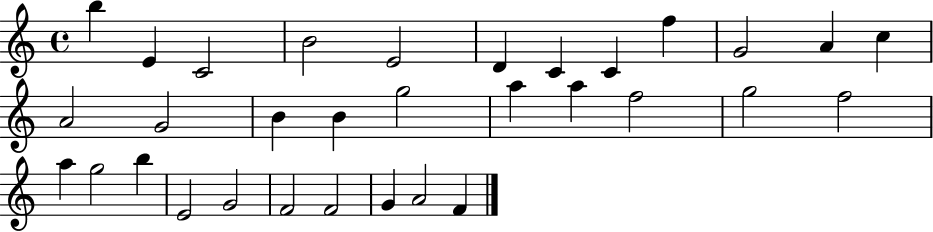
B5/q E4/q C4/h B4/h E4/h D4/q C4/q C4/q F5/q G4/h A4/q C5/q A4/h G4/h B4/q B4/q G5/h A5/q A5/q F5/h G5/h F5/h A5/q G5/h B5/q E4/h G4/h F4/h F4/h G4/q A4/h F4/q